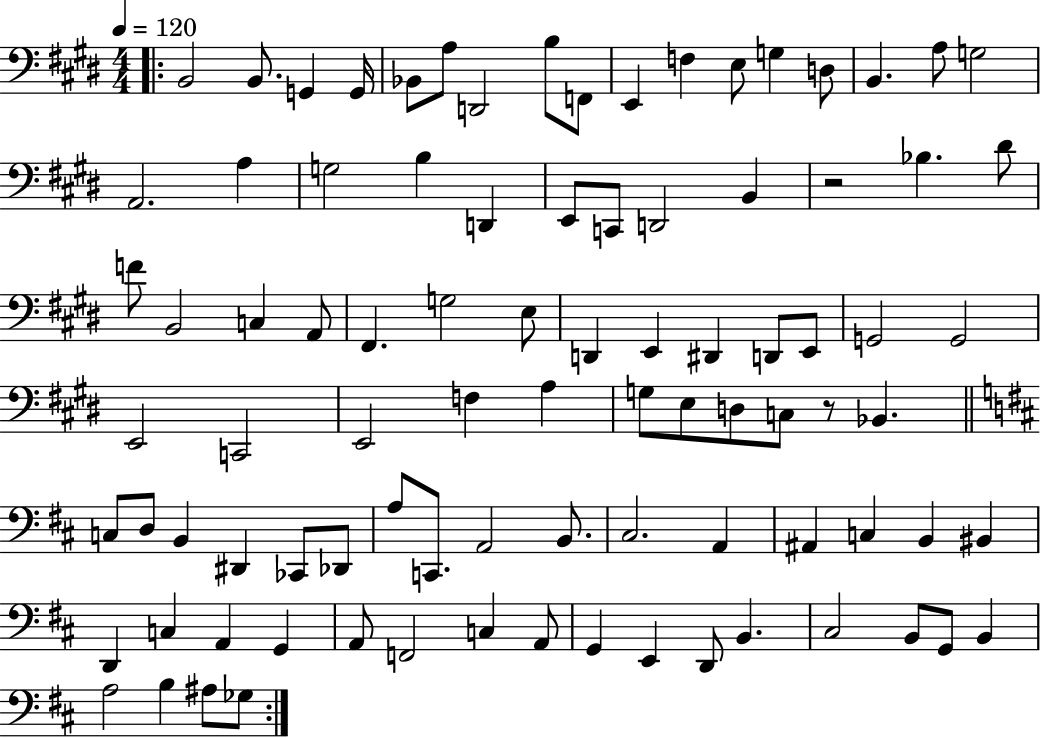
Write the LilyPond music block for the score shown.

{
  \clef bass
  \numericTimeSignature
  \time 4/4
  \key e \major
  \tempo 4 = 120
  \repeat volta 2 { \bar ".|:" b,2 b,8. g,4 g,16 | bes,8 a8 d,2 b8 f,8 | e,4 f4 e8 g4 d8 | b,4. a8 g2 | \break a,2. a4 | g2 b4 d,4 | e,8 c,8 d,2 b,4 | r2 bes4. dis'8 | \break f'8 b,2 c4 a,8 | fis,4. g2 e8 | d,4 e,4 dis,4 d,8 e,8 | g,2 g,2 | \break e,2 c,2 | e,2 f4 a4 | g8 e8 d8 c8 r8 bes,4. | \bar "||" \break \key b \minor c8 d8 b,4 dis,4 ces,8 des,8 | a8 c,8. a,2 b,8. | cis2. a,4 | ais,4 c4 b,4 bis,4 | \break d,4 c4 a,4 g,4 | a,8 f,2 c4 a,8 | g,4 e,4 d,8 b,4. | cis2 b,8 g,8 b,4 | \break a2 b4 ais8 ges8 | }
}